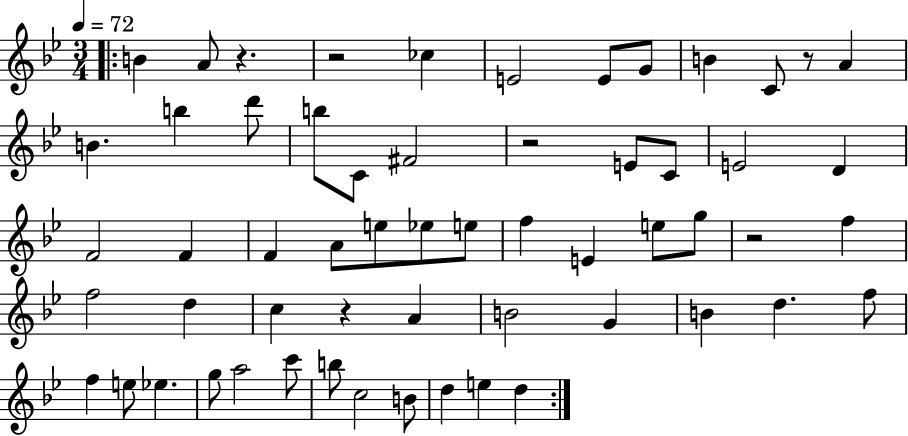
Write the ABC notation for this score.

X:1
T:
M:3/4
L:1/8
Q:1/4=72
K:Bb
|: =B2 A z3 | z4 _c2 | =E4 =E G | =B2 C z A2 |
=B3 =b2 d' | =b C ^F4 | z4 =E C | =E4 D2 |
F4 F2 | F2 A =e _e =e | f2 =E2 =e g | z4 f2 |
f4 d2 | c2 z2 A2 | =B4 G2 | =B2 d3 f |
f2 =e _e3 | g a4 c' | =b c4 =B | d2 =e2 d2 :|